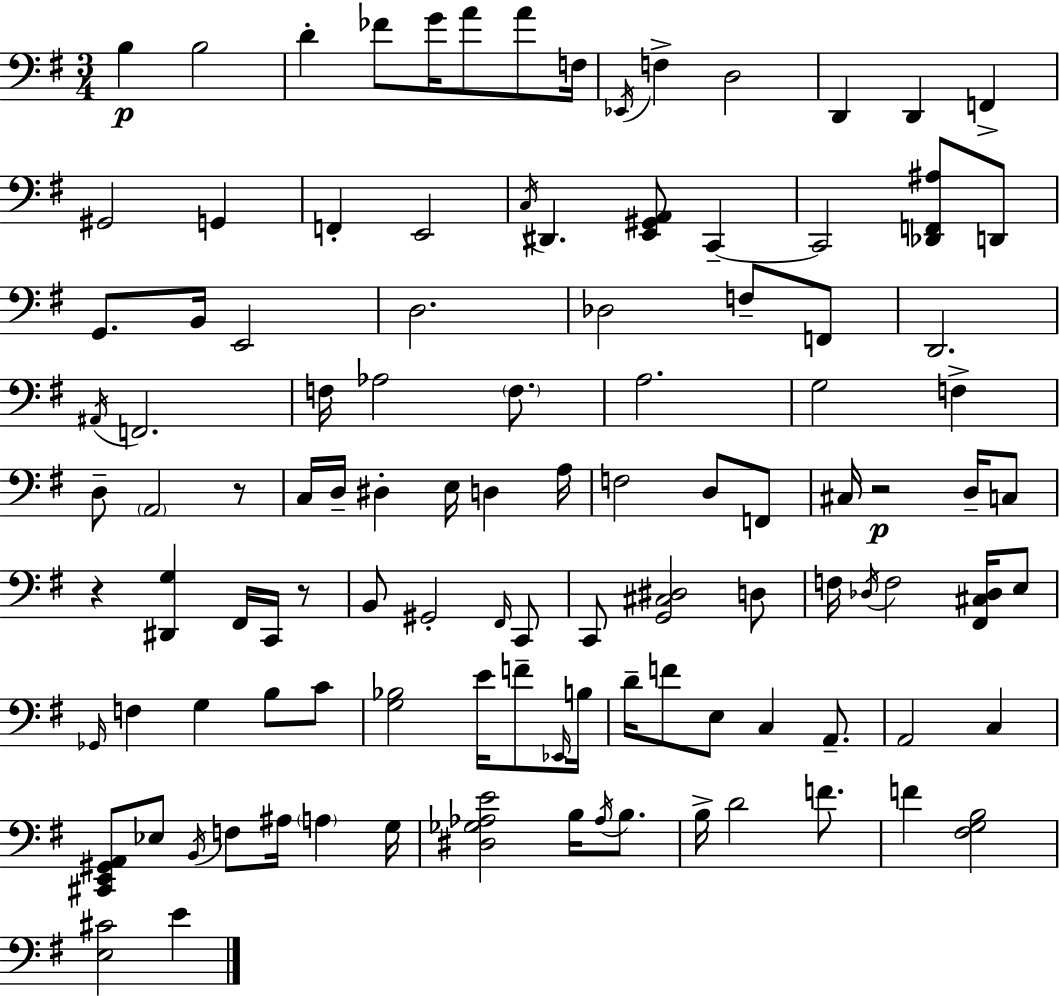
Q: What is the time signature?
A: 3/4